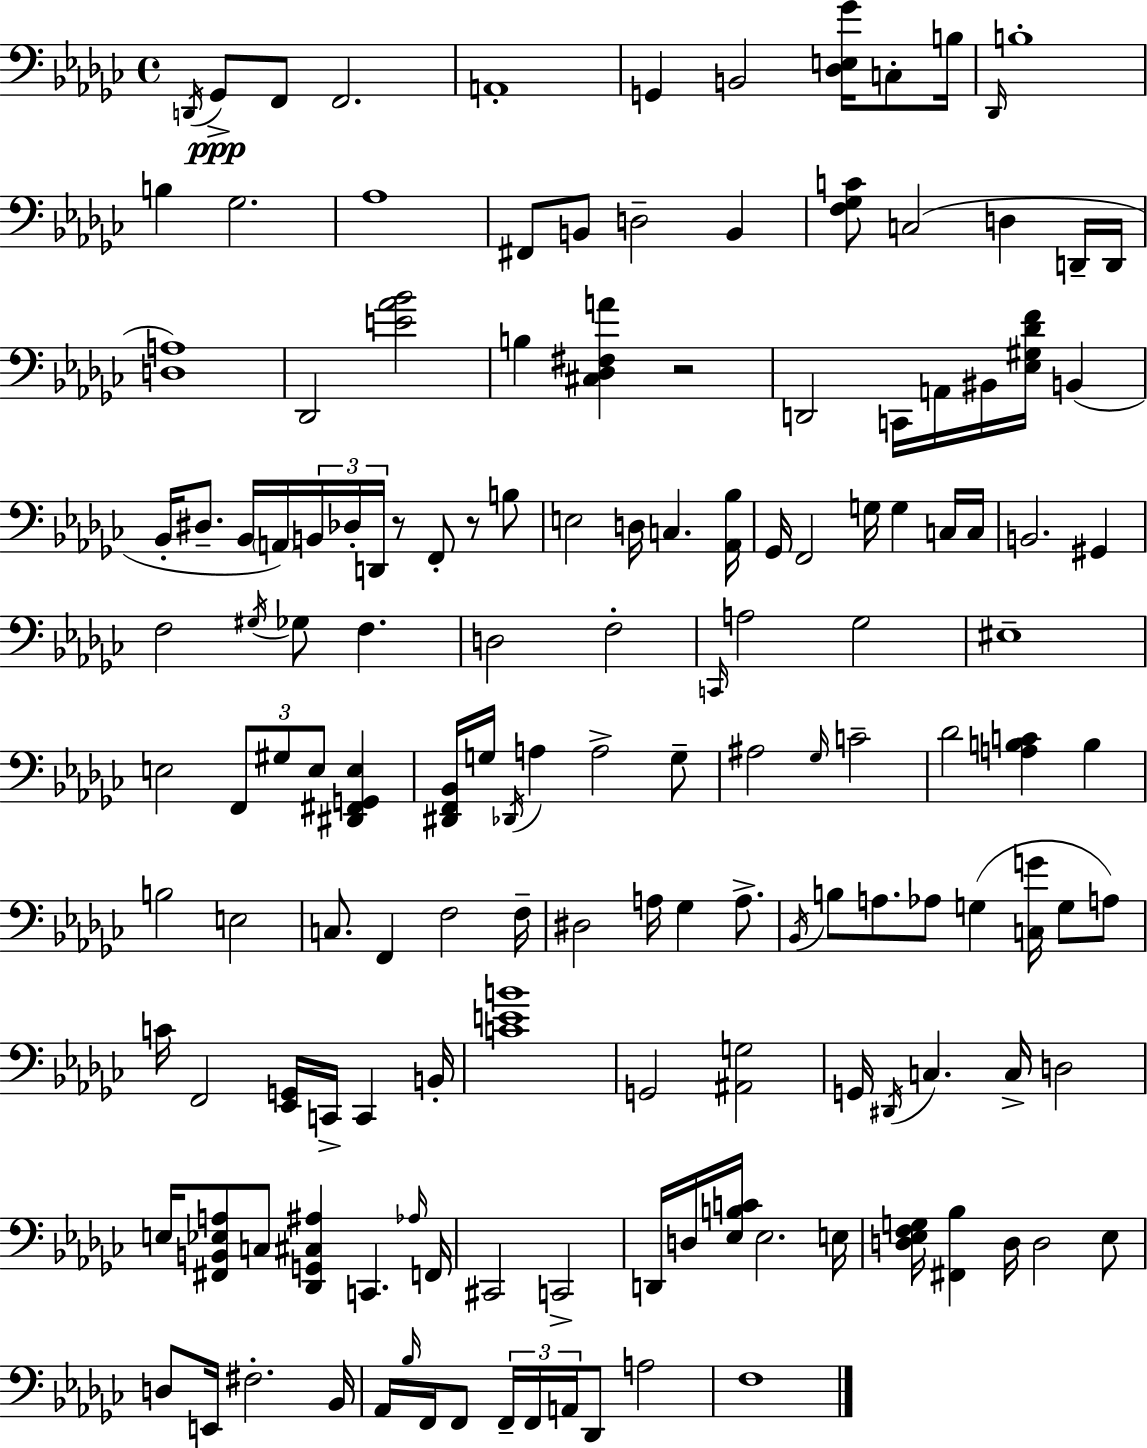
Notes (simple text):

{D2/s} Gb2/e F2/e F2/h. A2/w G2/q B2/h [Db3,E3,Gb4]/s C3/e B3/s {Db2/s} B3/w B3/q Gb3/h. Ab3/w F#2/e B2/e D3/h B2/q [F3,Gb3,C4]/e C3/h D3/q D2/s D2/s [D3,A3]/w Db2/h [E4,Ab4,Bb4]/h B3/q [C#3,Db3,F#3,A4]/q R/h D2/h C2/s A2/s B#2/s [Eb3,G#3,Db4,F4]/s B2/q Bb2/s D#3/e. Bb2/s A2/s 3(B2/s Db3/s D2/s) R/e F2/e R/e B3/e E3/h D3/s C3/q. [Ab2,Bb3]/s Gb2/s F2/h G3/s G3/q C3/s C3/s B2/h. G#2/q F3/h {G#3/s} Gb3/e F3/q. D3/h F3/h {C2/s} A3/h Gb3/h E#3/w E3/h 3(F2/e G#3/e E3/e) [D#2,F#2,G2,E3]/q [D#2,F2,Bb2]/s G3/s {Db2/s} A3/q A3/h G3/e A#3/h {Gb3/s} C4/h Db4/h [A3,B3,C4]/q B3/q B3/h E3/h C3/e. F2/q F3/h F3/s D#3/h A3/s Gb3/q A3/e. {Bb2/s} B3/e A3/e. Ab3/e G3/q [C3,G4]/s G3/e A3/e C4/s F2/h [Eb2,G2]/s C2/s C2/q B2/s [C4,E4,B4]/w G2/h [A#2,G3]/h G2/s {D#2/s} C3/q. C3/s D3/h E3/s [F#2,B2,Eb3,A3]/e C3/e [Db2,G2,C#3,A#3]/q C2/q. {Ab3/s} F2/s C#2/h C2/h D2/s D3/s [Eb3,B3,C4]/s Eb3/h. E3/s [D3,Eb3,F3,G3]/s [F#2,Bb3]/q D3/s D3/h Eb3/e D3/e E2/s F#3/h. Bb2/s Ab2/s {Bb3/s} F2/s F2/e 3(F2/s F2/s A2/s) Db2/e A3/h F3/w